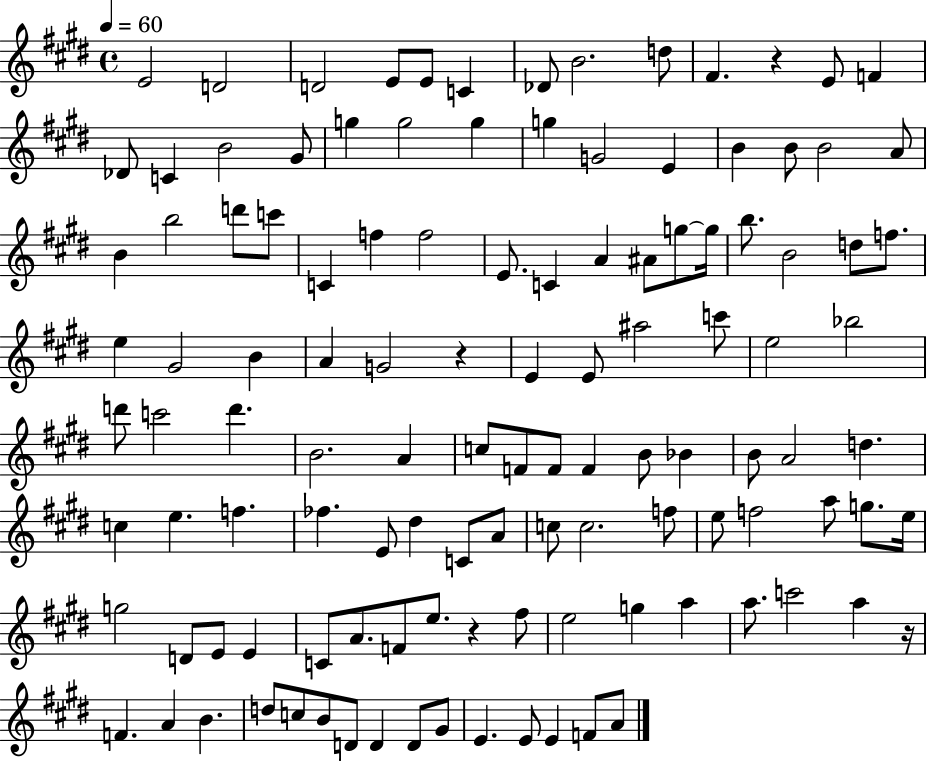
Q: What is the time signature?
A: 4/4